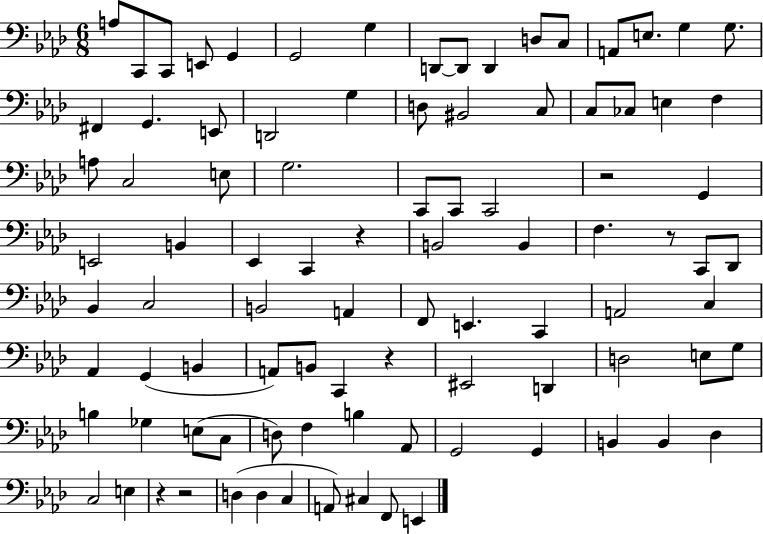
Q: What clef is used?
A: bass